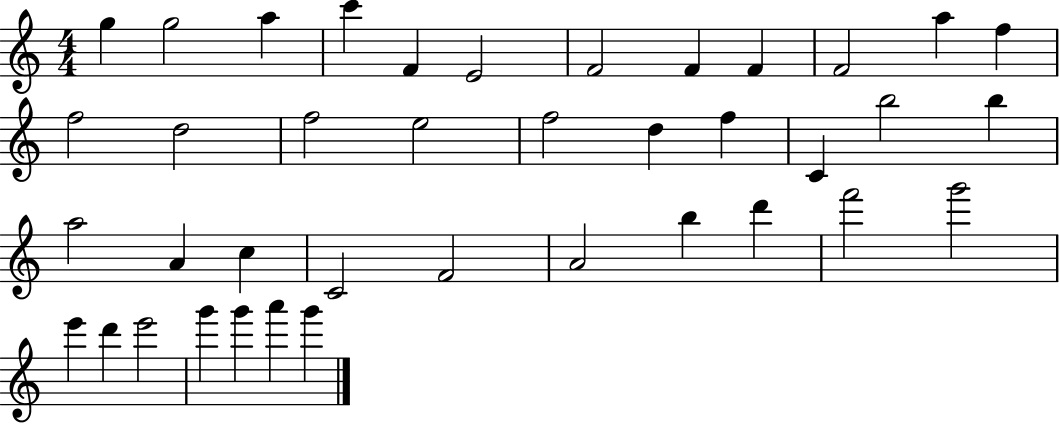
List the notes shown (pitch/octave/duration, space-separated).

G5/q G5/h A5/q C6/q F4/q E4/h F4/h F4/q F4/q F4/h A5/q F5/q F5/h D5/h F5/h E5/h F5/h D5/q F5/q C4/q B5/h B5/q A5/h A4/q C5/q C4/h F4/h A4/h B5/q D6/q F6/h G6/h E6/q D6/q E6/h G6/q G6/q A6/q G6/q